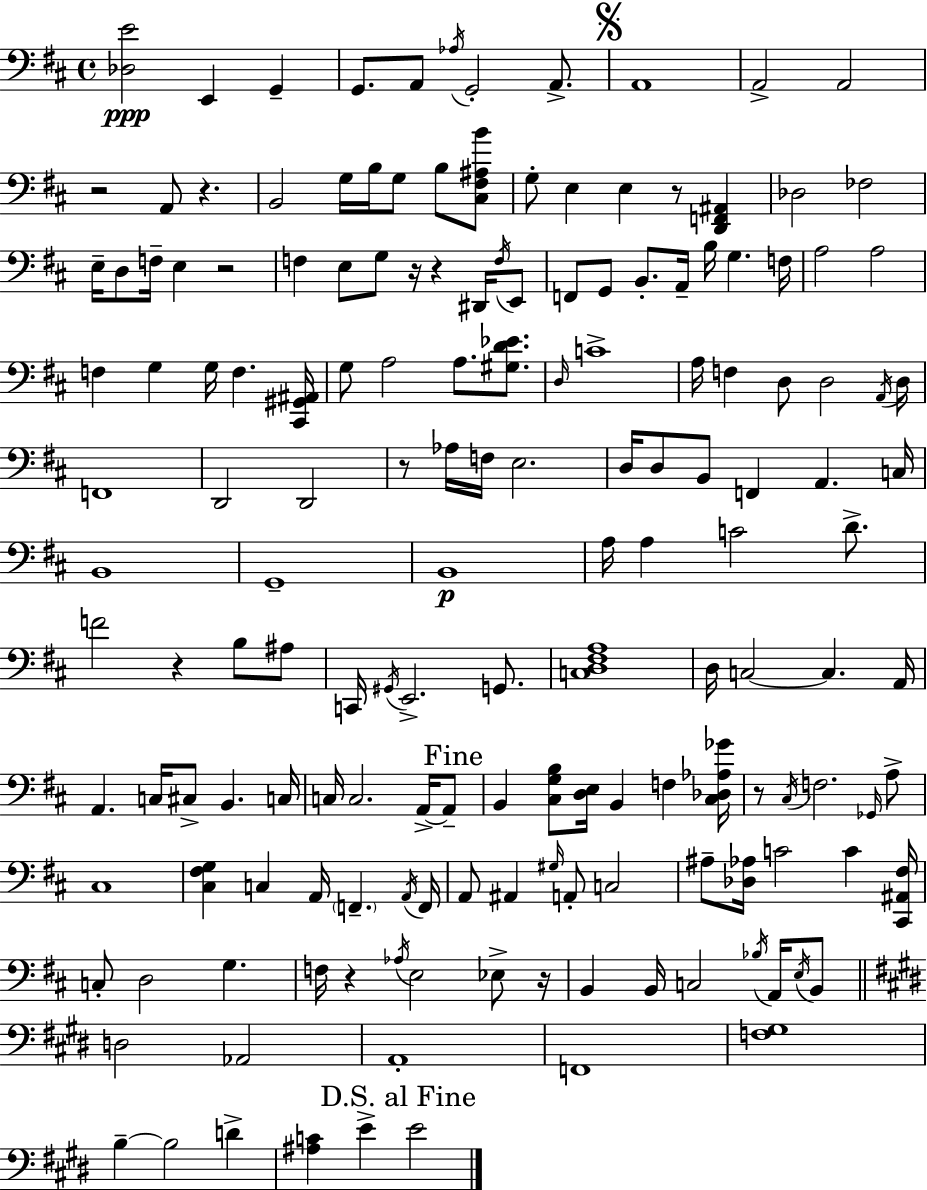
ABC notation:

X:1
T:
M:C
L:1/8
K:D clef=bass
!ppp![_D,E]4 E,,2 !tenuto!G,,2 | G,,3/2 A,, {/_A,/2} .G,,4 !accent!=A,,3/2 !segno!| A,,8 | !accent!A,,4 A,,4 |
z4 A,, z3 | B,,4 G,/2 B,/2 G, B, [C,F,^A,B] | .G, E,2 E,2 z [D,,=F,,^A,,]2 | _D,4 _F,4 |
!tenuto!E,/2 D, !tenuto!=F,/2 E,2 z4 | =F,2 E, G, z/2 z2 ^D,,/2 {/=F,/2} E,, | =F,, G,, .B,,3/2 !tenuto!A,,/2 B,/2 G,3 =F,/2 | A,4 A,4 |
=F,2 G,2 G,/2 =F,3 [C,,^G,,^A,,]/2 | G, A,4 A,3/2 [^G,D_E]3/2 | {D,/2} !accent!=C8 | A,/2 =F,2 D, D,4 {/A,,/2} D,/2 |
=F,,8 | D,,4 D,,4 | z _A,/2 =F,/2 E,6 | D,/2 D, B,, =F,,2 A,,3 =C,/2 |
B,,8 | !tenuto!G,,8 | !p!B,,8 | A,/2 A,2 =C4 !accent!D3/2 |
=F4 z2 B, ^A, | =C,,/2 {/^G,,/2} !accent!E,,6 =G,,3/2 | [=C,D,F,A,]8 | D,/2 =C,4- =C,3 A,,/2 |
A,,3 =C,/2 !accent!^C, B,,3 =C,/2 | =C,/2 =C,6 !accent!A,,/2- !tenuto!A,, "^Fine"| B,,2 [C,G,B,] [D,E,]/2 B,,2 =F,2 [C,_D,_A,_G]/2 | z {/C,/2} =F,6 {_G,,/2} !accent!A, |
C,8 | [C,F,G,]2 =C,2 A,,/2 !tenuto!=F,,3 {/A,,/2} =F,,/2 | A,, ^A,,2 {^G,/2} .=A,, =C,4 | !tenuto!^A, [_D,_A,]/2 =C4 =C2 [^C,,^A,,F,]/2 |
.=C, D,4 G,3 | =F,/2 z2 {/_A,/2} E,4 !accent!_E, z/2 | B,,2 B,,/2 =C,4 {/_B,/2} A,,/2 {/E,/2} =B,, ||
K:E clef=bass
=D,4 _A,,4 | .A,,8 | =F,,8 | [=F,G,]8 |
!tenuto!B,2- B,4 !accent!=D2 | [^A,=C]2 !accent!E2 E4 "^D.S. al Fine"|]